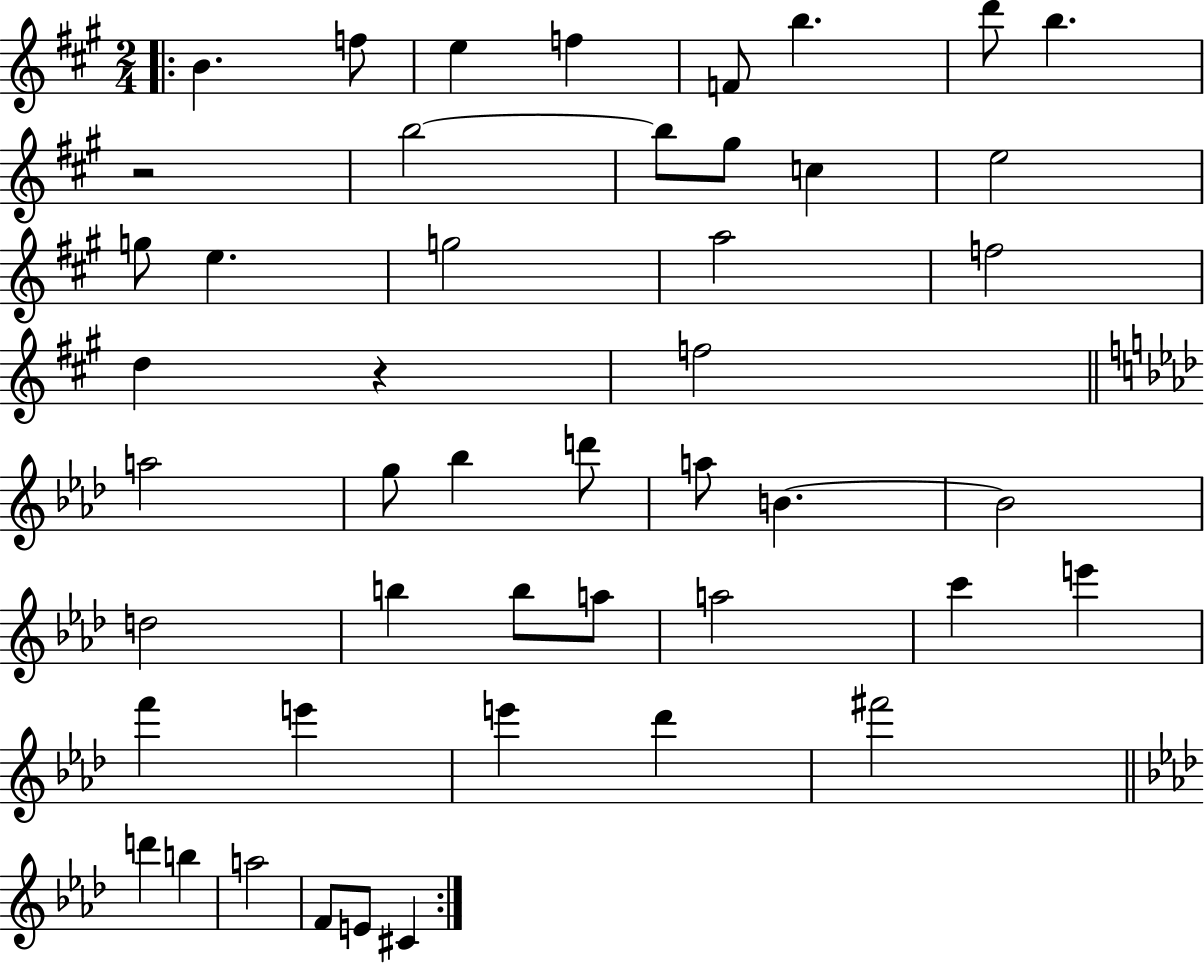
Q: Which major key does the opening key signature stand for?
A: A major